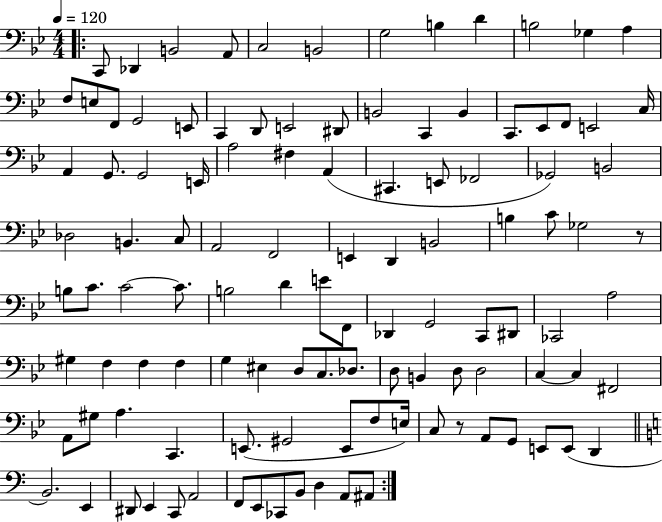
{
  \clef bass
  \numericTimeSignature
  \time 4/4
  \key bes \major
  \tempo 4 = 120
  \repeat volta 2 { \bar ".|:" c,8 des,4 b,2 a,8 | c2 b,2 | g2 b4 d'4 | b2 ges4 a4 | \break f8 e8 f,8 g,2 e,8 | c,4 d,8 e,2 dis,8 | b,2 c,4 b,4 | c,8. ees,8 f,8 e,2 c16 | \break a,4 g,8. g,2 e,16 | a2 fis4 a,4( | cis,4. e,8 fes,2 | ges,2) b,2 | \break des2 b,4. c8 | a,2 f,2 | e,4 d,4 b,2 | b4 c'8 ges2 r8 | \break b8 c'8. c'2~ c'8. | b2 d'4 e'8 f,8 | des,4 g,2 c,8 dis,8 | ces,2 a2 | \break gis4 f4 f4 f4 | g4 eis4 d8 c8. des8. | d8 b,4 d8 d2 | c4~ c4 fis,2 | \break a,8 gis8 a4. c,4. | e,8.( gis,2 e,8 f8 e16) | c8 r8 a,8 g,8 e,8 e,8( d,4 | \bar "||" \break \key c \major b,2.) e,4 | dis,8 e,4 c,8 a,2 | f,8 e,8 ces,8 b,8 d4 a,8 ais,8 | }
}